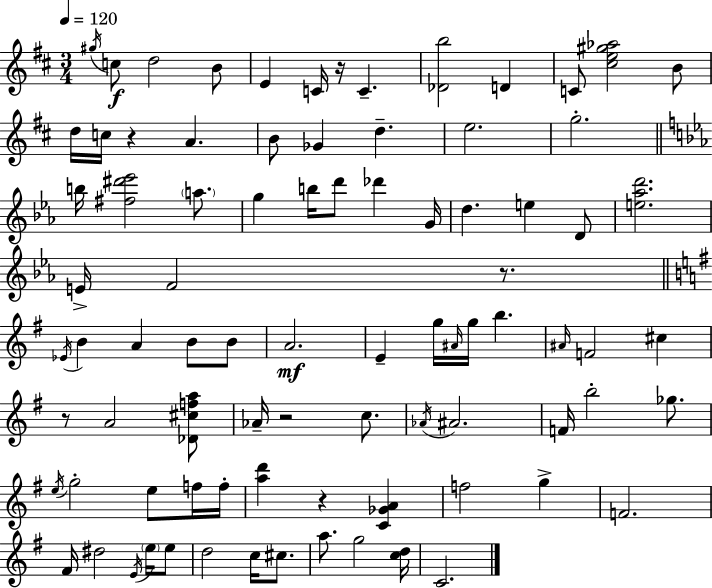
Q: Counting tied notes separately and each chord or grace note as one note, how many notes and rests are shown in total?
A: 85